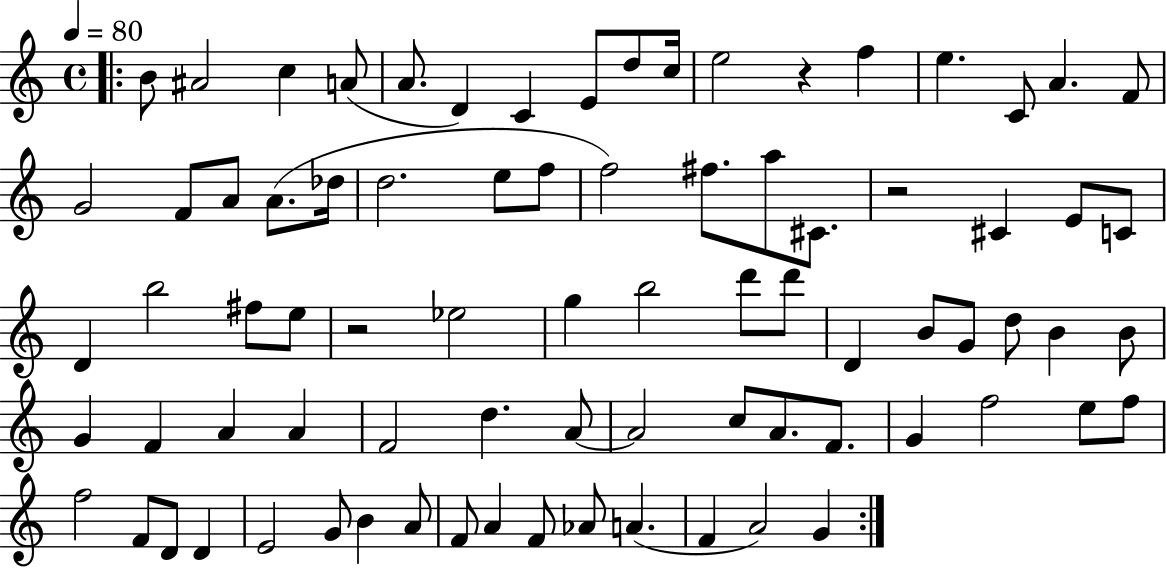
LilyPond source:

{
  \clef treble
  \time 4/4
  \defaultTimeSignature
  \key c \major
  \tempo 4 = 80
  \repeat volta 2 { \bar ".|:" b'8 ais'2 c''4 a'8( | a'8. d'4) c'4 e'8 d''8 c''16 | e''2 r4 f''4 | e''4. c'8 a'4. f'8 | \break g'2 f'8 a'8 a'8.( des''16 | d''2. e''8 f''8 | f''2) fis''8. a''8 cis'8. | r2 cis'4 e'8 c'8 | \break d'4 b''2 fis''8 e''8 | r2 ees''2 | g''4 b''2 d'''8 d'''8 | d'4 b'8 g'8 d''8 b'4 b'8 | \break g'4 f'4 a'4 a'4 | f'2 d''4. a'8~ | a'2 c''8 a'8. f'8. | g'4 f''2 e''8 f''8 | \break f''2 f'8 d'8 d'4 | e'2 g'8 b'4 a'8 | f'8 a'4 f'8 aes'8 a'4.( | f'4 a'2) g'4 | \break }
}